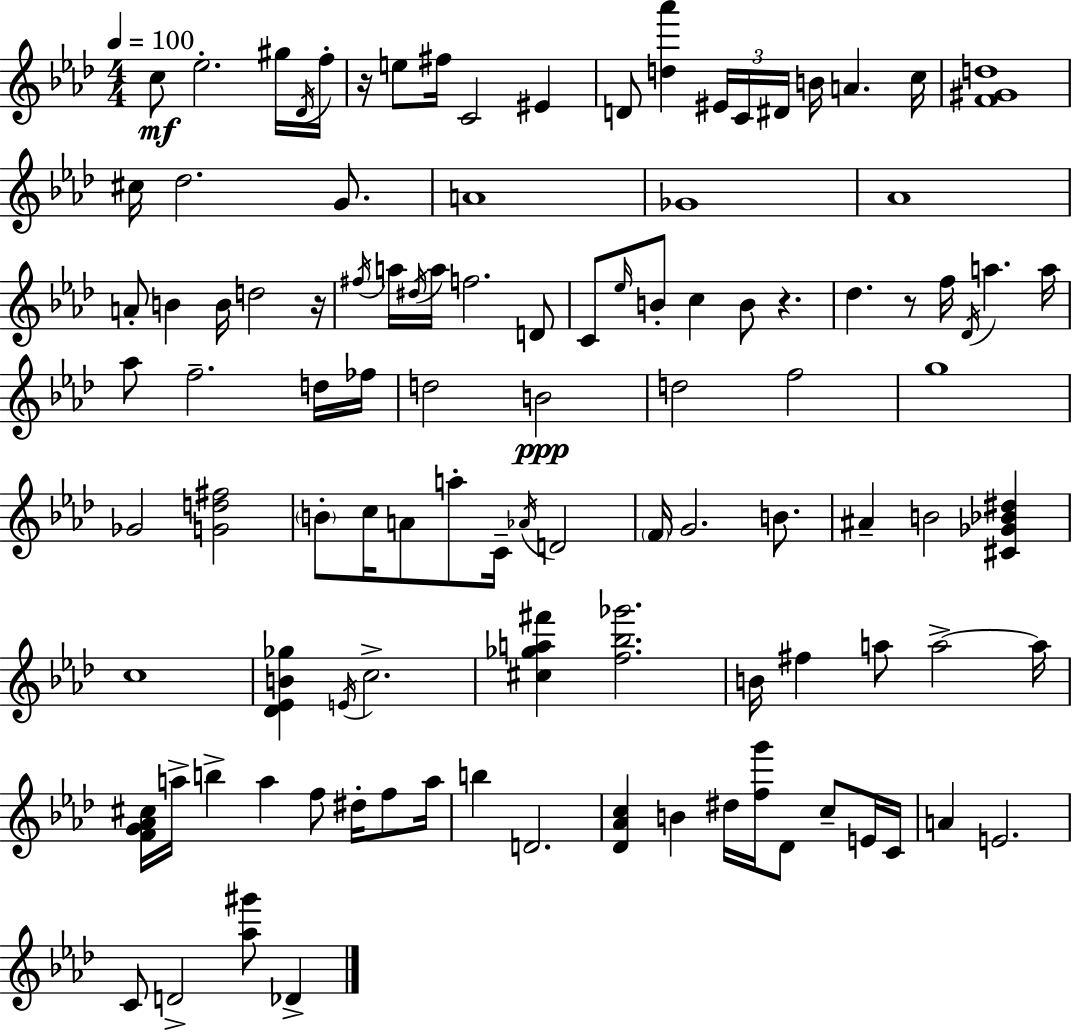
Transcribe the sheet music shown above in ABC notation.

X:1
T:
M:4/4
L:1/8
Q:1/4=100
K:Ab
!mf!c .e6 ^g/2 {/D/2} .f/2 | z/2 =e ^f/2 C4 ^E2 | =D [=da']2 (3^E/2 C/2 ^D/2 =B/2 =A3 c/2 | [F^G=d]8 |
^c/2 d6 G3/2 | =A8 | _G8 | A8 |
.=A =B2 =B/2 =d4 z/2 | {/^f/2} =a/2 {/^d/2} =a/2 =f6 =D | C {e/2} .=B c2 =B z3 | d3 z f/2 {/D/2} =a3 =a/2 |
a !tenuto!f6 =d/2 _f/2 | =d4 !ppp!=B4 | =d4 f4 | g8 |
_G4 [=G=d^f]4 | .=B c/2 =A .=a !tenuto!C/2 {/_A/2} =D4 | F/2 G6 =B3/2 | !tenuto!^A2 =B4 [^C_G_B^d]2 |
c8 | [DE=B_g]2 {/=E/2} !accent!c6 | [^c_g=a^f']2 [=fb_g']6 | =B/2 ^f2 =a !accent!=a4- =a/2 |
[FGA^c]/2 !accent!=a/2 !accent!=b2 =a2 f .^d/2 f =a/2 | =b2 =D6 | [DAc]2 =B2 ^d/2 [fg']/2 _D !tenuto!c =E/2 C/2 | =A2 =E6 |
C !accent!=D4 [a^g'] !accent!_D2 |]